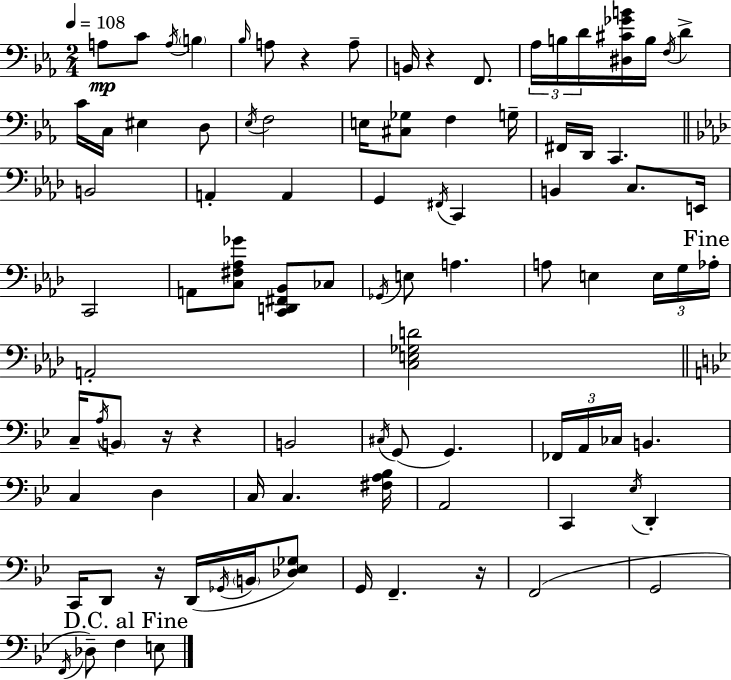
{
  \clef bass
  \numericTimeSignature
  \time 2/4
  \key ees \major
  \tempo 4 = 108
  a8\mp c'8 \acciaccatura { a16 } \parenthesize b4 | \grace { bes16 } a8 r4 a8-- | b,16 r4 f,8. | \tuplet 3/2 { aes16 b16 d'16 } <dis cis' ges' b'>16 b16 \acciaccatura { f16 } d'4-> | \break c'16 c16 eis4 d8 | \acciaccatura { ees16 } f2 | e16 <cis ges>8 f4 g16-- | fis,16 d,16 c,4. | \break \bar "||" \break \key aes \major b,2 | a,4-. a,4 | g,4 \acciaccatura { fis,16 } c,4 | b,4 c8. e,16 | \break c,2 | a,8 <c fis aes ges'>8 <c, d, fis, bes,>8 ces8 | \acciaccatura { ges,16 } e8 a4. | a8 e4 \tuplet 3/2 { e16 g16 aes16-. } | \break \once \override Score.RehearsalMark.break-visibility = #begin-of-line-invisible \once \override Score.RehearsalMark.self-alignment-X = #RIGHT \mark "Fine" a,2-. | <c e ges d'>2 | \bar "||" \break \key bes \major c16-- \acciaccatura { a16 } \parenthesize b,8 r16 r4 | b,2 | \acciaccatura { cis16 }( g,8 g,4.) | \tuplet 3/2 { fes,16 a,16 ces16 } b,4. | \break c4 d4 | c16 c4. <fis a bes>16 | a,2 | c,4 \acciaccatura { ees16 } d,4-. | \break c,16 d,8 r16 d,16( \acciaccatura { ges,16 } \parenthesize b,16 <des ees ges>8) | g,16 f,4.-- r16 | f,2( | g,2 | \break \acciaccatura { f,16 }) des8-- f4 e8 | \once \override Score.RehearsalMark.break-visibility = #begin-of-line-invisible \once \override Score.RehearsalMark.self-alignment-X = #RIGHT \mark "D.C. al Fine" \bar "|."
}